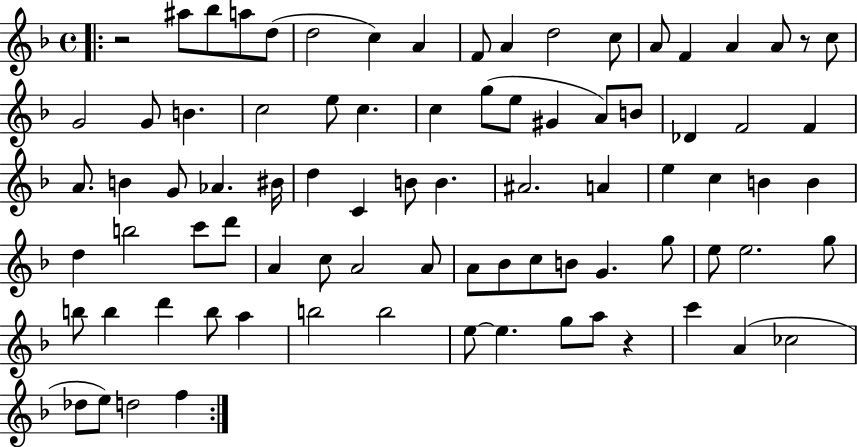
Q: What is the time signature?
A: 4/4